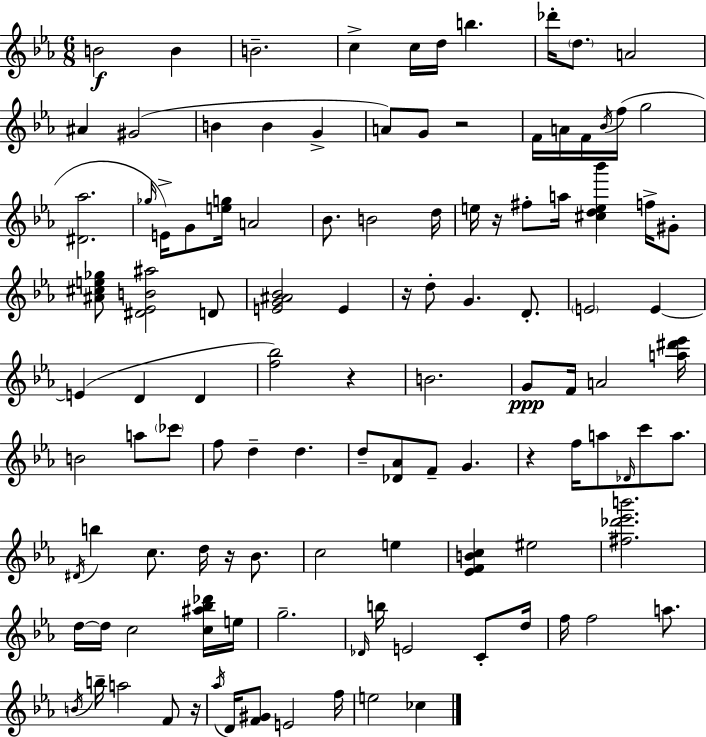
{
  \clef treble
  \numericTimeSignature
  \time 6/8
  \key ees \major
  b'2\f b'4 | b'2.-- | c''4-> c''16 d''16 b''4. | des'''16-. \parenthesize d''8. a'2 | \break ais'4 gis'2( | b'4 b'4 g'4-> | a'8) g'8 r2 | f'16 a'16 f'16 \acciaccatura { bes'16 } f''16( g''2 | \break <dis' aes''>2. | \grace { ges''16 }) e'16-> g'8 <e'' g''>16 a'2 | bes'8. b'2 d''16 | e''16 r16 fis''8-. a''16 <cis'' d'' e'' bes'''>4 f''16-> gis'8-. | \break <ais' cis'' e'' ges''>8 <dis' ees' b' ais''>2 d'8 | <e' g' ais' bes'>2 e'4 | r16 d''8-. g'4. d'8.-. | \parenthesize e'2 e'4~ | \break e'4( d'4 d'4 | <f'' bes''>2) r4 | b'2. | g'8\ppp f'16 a'2 <a'' dis''' ees'''>16 | \break b'2 a''8 \parenthesize ces'''8 | f''8 d''4-- d''4. | d''8-- <des' aes'>8 f'8-- g'4. | r4 f''16 a''8 \grace { des'16 } c'''8 a''8. | \break \acciaccatura { dis'16 } b''4 c''8. d''16 r16 bes'8. | c''2 e''4 | <ees' f' b' c''>4 eis''2 | <fis'' des''' ees''' b'''>2. | \break d''16~ d''16 c''2 <c'' ais'' bes'' des'''>16 e''16 | g''2.-- | \grace { des'16 } b''16 e'2 c'8-. d''16 | f''16 f''2 a''8. | \break \acciaccatura { b'16 } b''16-- a''2 f'8 r16 | \acciaccatura { aes''16 } d'16 <f' gis'>8 e'2 f''16 | e''2 ces''4 | \bar "|."
}